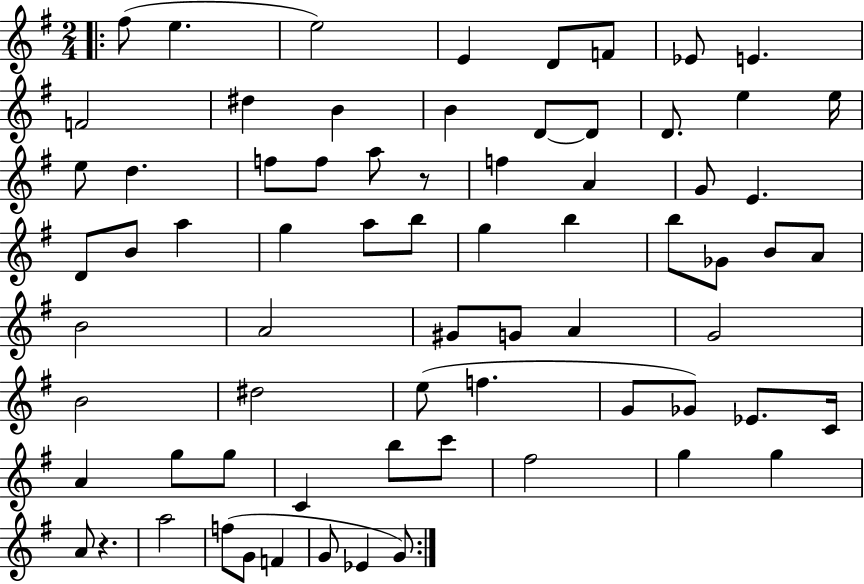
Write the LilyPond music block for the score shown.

{
  \clef treble
  \numericTimeSignature
  \time 2/4
  \key g \major
  \repeat volta 2 { \bar ".|:" fis''8( e''4. | e''2) | e'4 d'8 f'8 | ees'8 e'4. | \break f'2 | dis''4 b'4 | b'4 d'8~ d'8 | d'8. e''4 e''16 | \break e''8 d''4. | f''8 f''8 a''8 r8 | f''4 a'4 | g'8 e'4. | \break d'8 b'8 a''4 | g''4 a''8 b''8 | g''4 b''4 | b''8 ges'8 b'8 a'8 | \break b'2 | a'2 | gis'8 g'8 a'4 | g'2 | \break b'2 | dis''2 | e''8( f''4. | g'8 ges'8) ees'8. c'16 | \break a'4 g''8 g''8 | c'4 b''8 c'''8 | fis''2 | g''4 g''4 | \break a'8 r4. | a''2 | f''8( g'8 f'4 | g'8 ees'4 g'8) | \break }
}